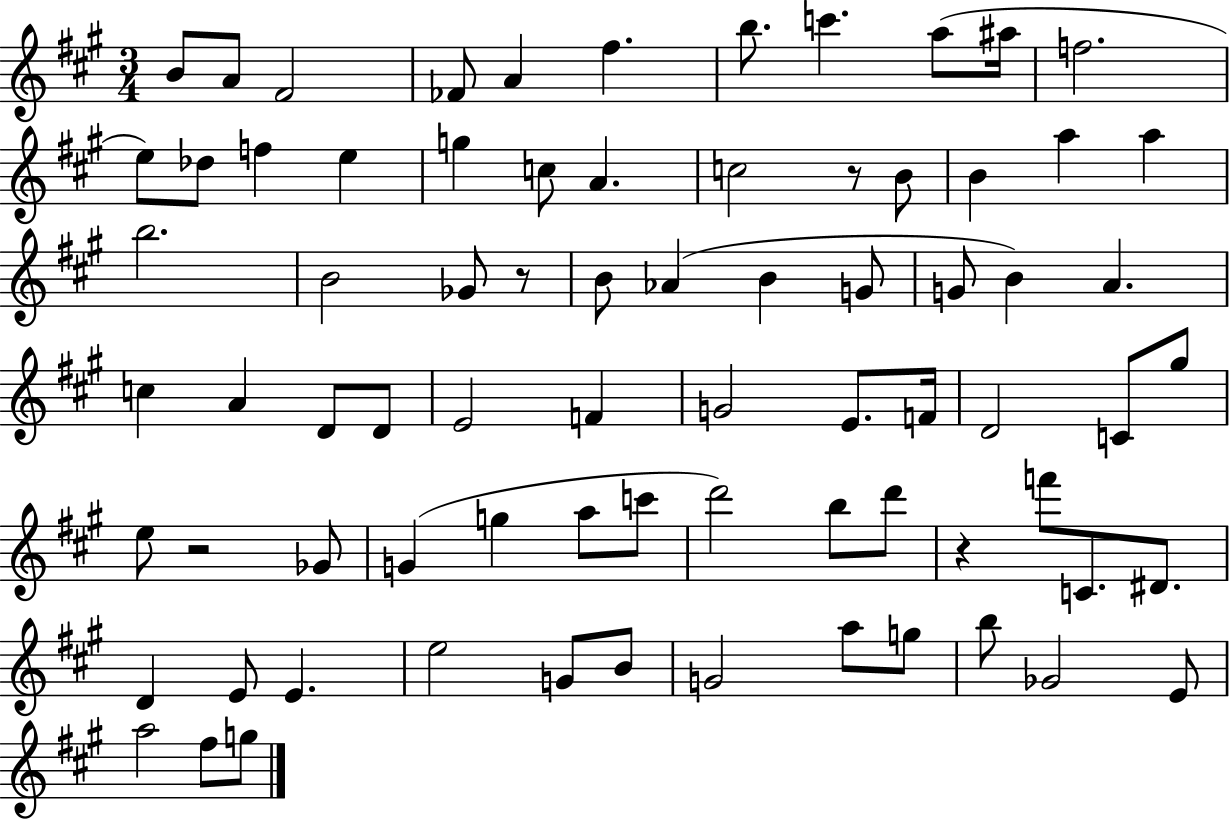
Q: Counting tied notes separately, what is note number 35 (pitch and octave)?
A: A4